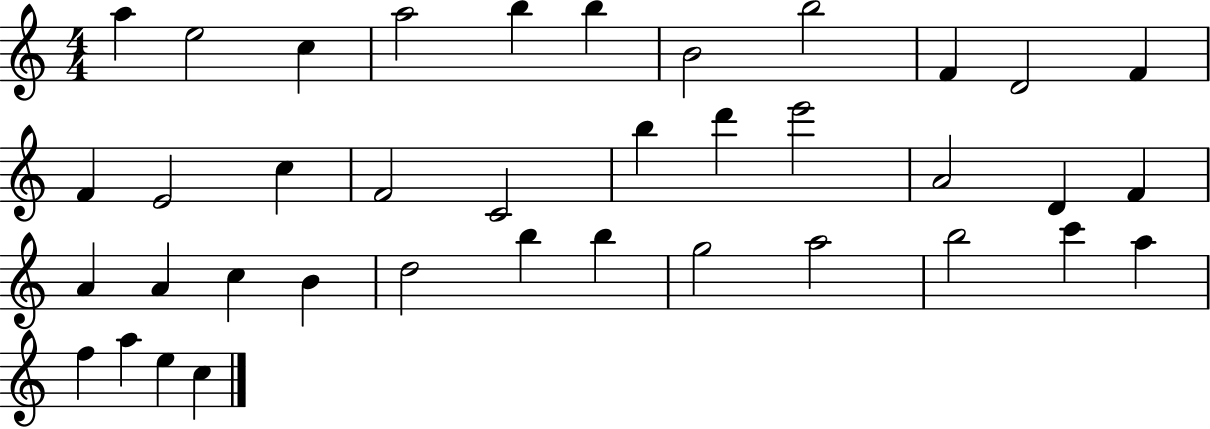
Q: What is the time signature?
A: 4/4